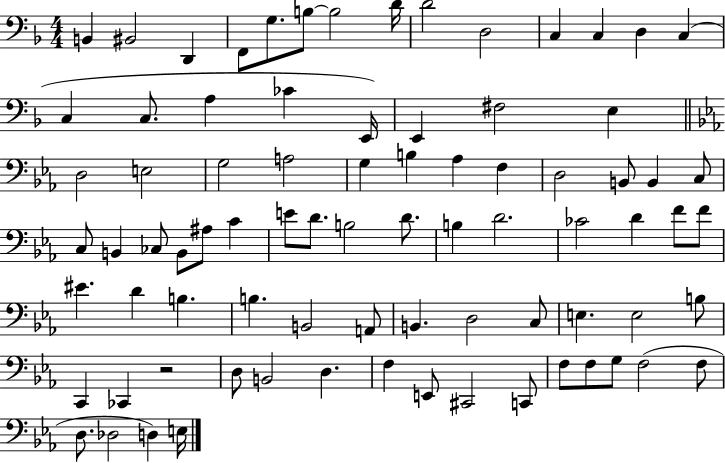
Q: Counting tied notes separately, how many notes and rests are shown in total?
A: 81